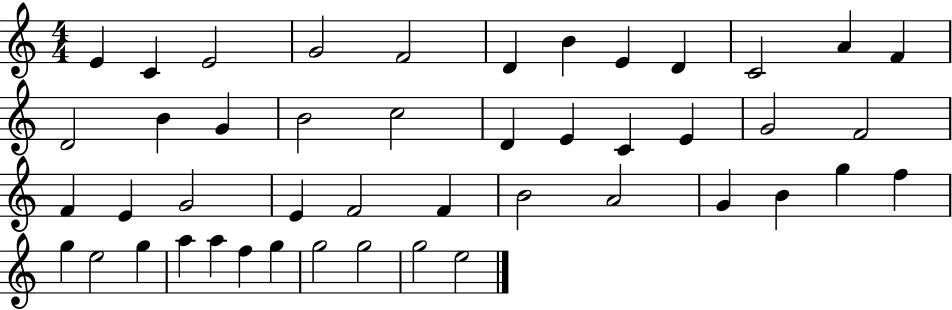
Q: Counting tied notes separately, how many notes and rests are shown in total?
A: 46